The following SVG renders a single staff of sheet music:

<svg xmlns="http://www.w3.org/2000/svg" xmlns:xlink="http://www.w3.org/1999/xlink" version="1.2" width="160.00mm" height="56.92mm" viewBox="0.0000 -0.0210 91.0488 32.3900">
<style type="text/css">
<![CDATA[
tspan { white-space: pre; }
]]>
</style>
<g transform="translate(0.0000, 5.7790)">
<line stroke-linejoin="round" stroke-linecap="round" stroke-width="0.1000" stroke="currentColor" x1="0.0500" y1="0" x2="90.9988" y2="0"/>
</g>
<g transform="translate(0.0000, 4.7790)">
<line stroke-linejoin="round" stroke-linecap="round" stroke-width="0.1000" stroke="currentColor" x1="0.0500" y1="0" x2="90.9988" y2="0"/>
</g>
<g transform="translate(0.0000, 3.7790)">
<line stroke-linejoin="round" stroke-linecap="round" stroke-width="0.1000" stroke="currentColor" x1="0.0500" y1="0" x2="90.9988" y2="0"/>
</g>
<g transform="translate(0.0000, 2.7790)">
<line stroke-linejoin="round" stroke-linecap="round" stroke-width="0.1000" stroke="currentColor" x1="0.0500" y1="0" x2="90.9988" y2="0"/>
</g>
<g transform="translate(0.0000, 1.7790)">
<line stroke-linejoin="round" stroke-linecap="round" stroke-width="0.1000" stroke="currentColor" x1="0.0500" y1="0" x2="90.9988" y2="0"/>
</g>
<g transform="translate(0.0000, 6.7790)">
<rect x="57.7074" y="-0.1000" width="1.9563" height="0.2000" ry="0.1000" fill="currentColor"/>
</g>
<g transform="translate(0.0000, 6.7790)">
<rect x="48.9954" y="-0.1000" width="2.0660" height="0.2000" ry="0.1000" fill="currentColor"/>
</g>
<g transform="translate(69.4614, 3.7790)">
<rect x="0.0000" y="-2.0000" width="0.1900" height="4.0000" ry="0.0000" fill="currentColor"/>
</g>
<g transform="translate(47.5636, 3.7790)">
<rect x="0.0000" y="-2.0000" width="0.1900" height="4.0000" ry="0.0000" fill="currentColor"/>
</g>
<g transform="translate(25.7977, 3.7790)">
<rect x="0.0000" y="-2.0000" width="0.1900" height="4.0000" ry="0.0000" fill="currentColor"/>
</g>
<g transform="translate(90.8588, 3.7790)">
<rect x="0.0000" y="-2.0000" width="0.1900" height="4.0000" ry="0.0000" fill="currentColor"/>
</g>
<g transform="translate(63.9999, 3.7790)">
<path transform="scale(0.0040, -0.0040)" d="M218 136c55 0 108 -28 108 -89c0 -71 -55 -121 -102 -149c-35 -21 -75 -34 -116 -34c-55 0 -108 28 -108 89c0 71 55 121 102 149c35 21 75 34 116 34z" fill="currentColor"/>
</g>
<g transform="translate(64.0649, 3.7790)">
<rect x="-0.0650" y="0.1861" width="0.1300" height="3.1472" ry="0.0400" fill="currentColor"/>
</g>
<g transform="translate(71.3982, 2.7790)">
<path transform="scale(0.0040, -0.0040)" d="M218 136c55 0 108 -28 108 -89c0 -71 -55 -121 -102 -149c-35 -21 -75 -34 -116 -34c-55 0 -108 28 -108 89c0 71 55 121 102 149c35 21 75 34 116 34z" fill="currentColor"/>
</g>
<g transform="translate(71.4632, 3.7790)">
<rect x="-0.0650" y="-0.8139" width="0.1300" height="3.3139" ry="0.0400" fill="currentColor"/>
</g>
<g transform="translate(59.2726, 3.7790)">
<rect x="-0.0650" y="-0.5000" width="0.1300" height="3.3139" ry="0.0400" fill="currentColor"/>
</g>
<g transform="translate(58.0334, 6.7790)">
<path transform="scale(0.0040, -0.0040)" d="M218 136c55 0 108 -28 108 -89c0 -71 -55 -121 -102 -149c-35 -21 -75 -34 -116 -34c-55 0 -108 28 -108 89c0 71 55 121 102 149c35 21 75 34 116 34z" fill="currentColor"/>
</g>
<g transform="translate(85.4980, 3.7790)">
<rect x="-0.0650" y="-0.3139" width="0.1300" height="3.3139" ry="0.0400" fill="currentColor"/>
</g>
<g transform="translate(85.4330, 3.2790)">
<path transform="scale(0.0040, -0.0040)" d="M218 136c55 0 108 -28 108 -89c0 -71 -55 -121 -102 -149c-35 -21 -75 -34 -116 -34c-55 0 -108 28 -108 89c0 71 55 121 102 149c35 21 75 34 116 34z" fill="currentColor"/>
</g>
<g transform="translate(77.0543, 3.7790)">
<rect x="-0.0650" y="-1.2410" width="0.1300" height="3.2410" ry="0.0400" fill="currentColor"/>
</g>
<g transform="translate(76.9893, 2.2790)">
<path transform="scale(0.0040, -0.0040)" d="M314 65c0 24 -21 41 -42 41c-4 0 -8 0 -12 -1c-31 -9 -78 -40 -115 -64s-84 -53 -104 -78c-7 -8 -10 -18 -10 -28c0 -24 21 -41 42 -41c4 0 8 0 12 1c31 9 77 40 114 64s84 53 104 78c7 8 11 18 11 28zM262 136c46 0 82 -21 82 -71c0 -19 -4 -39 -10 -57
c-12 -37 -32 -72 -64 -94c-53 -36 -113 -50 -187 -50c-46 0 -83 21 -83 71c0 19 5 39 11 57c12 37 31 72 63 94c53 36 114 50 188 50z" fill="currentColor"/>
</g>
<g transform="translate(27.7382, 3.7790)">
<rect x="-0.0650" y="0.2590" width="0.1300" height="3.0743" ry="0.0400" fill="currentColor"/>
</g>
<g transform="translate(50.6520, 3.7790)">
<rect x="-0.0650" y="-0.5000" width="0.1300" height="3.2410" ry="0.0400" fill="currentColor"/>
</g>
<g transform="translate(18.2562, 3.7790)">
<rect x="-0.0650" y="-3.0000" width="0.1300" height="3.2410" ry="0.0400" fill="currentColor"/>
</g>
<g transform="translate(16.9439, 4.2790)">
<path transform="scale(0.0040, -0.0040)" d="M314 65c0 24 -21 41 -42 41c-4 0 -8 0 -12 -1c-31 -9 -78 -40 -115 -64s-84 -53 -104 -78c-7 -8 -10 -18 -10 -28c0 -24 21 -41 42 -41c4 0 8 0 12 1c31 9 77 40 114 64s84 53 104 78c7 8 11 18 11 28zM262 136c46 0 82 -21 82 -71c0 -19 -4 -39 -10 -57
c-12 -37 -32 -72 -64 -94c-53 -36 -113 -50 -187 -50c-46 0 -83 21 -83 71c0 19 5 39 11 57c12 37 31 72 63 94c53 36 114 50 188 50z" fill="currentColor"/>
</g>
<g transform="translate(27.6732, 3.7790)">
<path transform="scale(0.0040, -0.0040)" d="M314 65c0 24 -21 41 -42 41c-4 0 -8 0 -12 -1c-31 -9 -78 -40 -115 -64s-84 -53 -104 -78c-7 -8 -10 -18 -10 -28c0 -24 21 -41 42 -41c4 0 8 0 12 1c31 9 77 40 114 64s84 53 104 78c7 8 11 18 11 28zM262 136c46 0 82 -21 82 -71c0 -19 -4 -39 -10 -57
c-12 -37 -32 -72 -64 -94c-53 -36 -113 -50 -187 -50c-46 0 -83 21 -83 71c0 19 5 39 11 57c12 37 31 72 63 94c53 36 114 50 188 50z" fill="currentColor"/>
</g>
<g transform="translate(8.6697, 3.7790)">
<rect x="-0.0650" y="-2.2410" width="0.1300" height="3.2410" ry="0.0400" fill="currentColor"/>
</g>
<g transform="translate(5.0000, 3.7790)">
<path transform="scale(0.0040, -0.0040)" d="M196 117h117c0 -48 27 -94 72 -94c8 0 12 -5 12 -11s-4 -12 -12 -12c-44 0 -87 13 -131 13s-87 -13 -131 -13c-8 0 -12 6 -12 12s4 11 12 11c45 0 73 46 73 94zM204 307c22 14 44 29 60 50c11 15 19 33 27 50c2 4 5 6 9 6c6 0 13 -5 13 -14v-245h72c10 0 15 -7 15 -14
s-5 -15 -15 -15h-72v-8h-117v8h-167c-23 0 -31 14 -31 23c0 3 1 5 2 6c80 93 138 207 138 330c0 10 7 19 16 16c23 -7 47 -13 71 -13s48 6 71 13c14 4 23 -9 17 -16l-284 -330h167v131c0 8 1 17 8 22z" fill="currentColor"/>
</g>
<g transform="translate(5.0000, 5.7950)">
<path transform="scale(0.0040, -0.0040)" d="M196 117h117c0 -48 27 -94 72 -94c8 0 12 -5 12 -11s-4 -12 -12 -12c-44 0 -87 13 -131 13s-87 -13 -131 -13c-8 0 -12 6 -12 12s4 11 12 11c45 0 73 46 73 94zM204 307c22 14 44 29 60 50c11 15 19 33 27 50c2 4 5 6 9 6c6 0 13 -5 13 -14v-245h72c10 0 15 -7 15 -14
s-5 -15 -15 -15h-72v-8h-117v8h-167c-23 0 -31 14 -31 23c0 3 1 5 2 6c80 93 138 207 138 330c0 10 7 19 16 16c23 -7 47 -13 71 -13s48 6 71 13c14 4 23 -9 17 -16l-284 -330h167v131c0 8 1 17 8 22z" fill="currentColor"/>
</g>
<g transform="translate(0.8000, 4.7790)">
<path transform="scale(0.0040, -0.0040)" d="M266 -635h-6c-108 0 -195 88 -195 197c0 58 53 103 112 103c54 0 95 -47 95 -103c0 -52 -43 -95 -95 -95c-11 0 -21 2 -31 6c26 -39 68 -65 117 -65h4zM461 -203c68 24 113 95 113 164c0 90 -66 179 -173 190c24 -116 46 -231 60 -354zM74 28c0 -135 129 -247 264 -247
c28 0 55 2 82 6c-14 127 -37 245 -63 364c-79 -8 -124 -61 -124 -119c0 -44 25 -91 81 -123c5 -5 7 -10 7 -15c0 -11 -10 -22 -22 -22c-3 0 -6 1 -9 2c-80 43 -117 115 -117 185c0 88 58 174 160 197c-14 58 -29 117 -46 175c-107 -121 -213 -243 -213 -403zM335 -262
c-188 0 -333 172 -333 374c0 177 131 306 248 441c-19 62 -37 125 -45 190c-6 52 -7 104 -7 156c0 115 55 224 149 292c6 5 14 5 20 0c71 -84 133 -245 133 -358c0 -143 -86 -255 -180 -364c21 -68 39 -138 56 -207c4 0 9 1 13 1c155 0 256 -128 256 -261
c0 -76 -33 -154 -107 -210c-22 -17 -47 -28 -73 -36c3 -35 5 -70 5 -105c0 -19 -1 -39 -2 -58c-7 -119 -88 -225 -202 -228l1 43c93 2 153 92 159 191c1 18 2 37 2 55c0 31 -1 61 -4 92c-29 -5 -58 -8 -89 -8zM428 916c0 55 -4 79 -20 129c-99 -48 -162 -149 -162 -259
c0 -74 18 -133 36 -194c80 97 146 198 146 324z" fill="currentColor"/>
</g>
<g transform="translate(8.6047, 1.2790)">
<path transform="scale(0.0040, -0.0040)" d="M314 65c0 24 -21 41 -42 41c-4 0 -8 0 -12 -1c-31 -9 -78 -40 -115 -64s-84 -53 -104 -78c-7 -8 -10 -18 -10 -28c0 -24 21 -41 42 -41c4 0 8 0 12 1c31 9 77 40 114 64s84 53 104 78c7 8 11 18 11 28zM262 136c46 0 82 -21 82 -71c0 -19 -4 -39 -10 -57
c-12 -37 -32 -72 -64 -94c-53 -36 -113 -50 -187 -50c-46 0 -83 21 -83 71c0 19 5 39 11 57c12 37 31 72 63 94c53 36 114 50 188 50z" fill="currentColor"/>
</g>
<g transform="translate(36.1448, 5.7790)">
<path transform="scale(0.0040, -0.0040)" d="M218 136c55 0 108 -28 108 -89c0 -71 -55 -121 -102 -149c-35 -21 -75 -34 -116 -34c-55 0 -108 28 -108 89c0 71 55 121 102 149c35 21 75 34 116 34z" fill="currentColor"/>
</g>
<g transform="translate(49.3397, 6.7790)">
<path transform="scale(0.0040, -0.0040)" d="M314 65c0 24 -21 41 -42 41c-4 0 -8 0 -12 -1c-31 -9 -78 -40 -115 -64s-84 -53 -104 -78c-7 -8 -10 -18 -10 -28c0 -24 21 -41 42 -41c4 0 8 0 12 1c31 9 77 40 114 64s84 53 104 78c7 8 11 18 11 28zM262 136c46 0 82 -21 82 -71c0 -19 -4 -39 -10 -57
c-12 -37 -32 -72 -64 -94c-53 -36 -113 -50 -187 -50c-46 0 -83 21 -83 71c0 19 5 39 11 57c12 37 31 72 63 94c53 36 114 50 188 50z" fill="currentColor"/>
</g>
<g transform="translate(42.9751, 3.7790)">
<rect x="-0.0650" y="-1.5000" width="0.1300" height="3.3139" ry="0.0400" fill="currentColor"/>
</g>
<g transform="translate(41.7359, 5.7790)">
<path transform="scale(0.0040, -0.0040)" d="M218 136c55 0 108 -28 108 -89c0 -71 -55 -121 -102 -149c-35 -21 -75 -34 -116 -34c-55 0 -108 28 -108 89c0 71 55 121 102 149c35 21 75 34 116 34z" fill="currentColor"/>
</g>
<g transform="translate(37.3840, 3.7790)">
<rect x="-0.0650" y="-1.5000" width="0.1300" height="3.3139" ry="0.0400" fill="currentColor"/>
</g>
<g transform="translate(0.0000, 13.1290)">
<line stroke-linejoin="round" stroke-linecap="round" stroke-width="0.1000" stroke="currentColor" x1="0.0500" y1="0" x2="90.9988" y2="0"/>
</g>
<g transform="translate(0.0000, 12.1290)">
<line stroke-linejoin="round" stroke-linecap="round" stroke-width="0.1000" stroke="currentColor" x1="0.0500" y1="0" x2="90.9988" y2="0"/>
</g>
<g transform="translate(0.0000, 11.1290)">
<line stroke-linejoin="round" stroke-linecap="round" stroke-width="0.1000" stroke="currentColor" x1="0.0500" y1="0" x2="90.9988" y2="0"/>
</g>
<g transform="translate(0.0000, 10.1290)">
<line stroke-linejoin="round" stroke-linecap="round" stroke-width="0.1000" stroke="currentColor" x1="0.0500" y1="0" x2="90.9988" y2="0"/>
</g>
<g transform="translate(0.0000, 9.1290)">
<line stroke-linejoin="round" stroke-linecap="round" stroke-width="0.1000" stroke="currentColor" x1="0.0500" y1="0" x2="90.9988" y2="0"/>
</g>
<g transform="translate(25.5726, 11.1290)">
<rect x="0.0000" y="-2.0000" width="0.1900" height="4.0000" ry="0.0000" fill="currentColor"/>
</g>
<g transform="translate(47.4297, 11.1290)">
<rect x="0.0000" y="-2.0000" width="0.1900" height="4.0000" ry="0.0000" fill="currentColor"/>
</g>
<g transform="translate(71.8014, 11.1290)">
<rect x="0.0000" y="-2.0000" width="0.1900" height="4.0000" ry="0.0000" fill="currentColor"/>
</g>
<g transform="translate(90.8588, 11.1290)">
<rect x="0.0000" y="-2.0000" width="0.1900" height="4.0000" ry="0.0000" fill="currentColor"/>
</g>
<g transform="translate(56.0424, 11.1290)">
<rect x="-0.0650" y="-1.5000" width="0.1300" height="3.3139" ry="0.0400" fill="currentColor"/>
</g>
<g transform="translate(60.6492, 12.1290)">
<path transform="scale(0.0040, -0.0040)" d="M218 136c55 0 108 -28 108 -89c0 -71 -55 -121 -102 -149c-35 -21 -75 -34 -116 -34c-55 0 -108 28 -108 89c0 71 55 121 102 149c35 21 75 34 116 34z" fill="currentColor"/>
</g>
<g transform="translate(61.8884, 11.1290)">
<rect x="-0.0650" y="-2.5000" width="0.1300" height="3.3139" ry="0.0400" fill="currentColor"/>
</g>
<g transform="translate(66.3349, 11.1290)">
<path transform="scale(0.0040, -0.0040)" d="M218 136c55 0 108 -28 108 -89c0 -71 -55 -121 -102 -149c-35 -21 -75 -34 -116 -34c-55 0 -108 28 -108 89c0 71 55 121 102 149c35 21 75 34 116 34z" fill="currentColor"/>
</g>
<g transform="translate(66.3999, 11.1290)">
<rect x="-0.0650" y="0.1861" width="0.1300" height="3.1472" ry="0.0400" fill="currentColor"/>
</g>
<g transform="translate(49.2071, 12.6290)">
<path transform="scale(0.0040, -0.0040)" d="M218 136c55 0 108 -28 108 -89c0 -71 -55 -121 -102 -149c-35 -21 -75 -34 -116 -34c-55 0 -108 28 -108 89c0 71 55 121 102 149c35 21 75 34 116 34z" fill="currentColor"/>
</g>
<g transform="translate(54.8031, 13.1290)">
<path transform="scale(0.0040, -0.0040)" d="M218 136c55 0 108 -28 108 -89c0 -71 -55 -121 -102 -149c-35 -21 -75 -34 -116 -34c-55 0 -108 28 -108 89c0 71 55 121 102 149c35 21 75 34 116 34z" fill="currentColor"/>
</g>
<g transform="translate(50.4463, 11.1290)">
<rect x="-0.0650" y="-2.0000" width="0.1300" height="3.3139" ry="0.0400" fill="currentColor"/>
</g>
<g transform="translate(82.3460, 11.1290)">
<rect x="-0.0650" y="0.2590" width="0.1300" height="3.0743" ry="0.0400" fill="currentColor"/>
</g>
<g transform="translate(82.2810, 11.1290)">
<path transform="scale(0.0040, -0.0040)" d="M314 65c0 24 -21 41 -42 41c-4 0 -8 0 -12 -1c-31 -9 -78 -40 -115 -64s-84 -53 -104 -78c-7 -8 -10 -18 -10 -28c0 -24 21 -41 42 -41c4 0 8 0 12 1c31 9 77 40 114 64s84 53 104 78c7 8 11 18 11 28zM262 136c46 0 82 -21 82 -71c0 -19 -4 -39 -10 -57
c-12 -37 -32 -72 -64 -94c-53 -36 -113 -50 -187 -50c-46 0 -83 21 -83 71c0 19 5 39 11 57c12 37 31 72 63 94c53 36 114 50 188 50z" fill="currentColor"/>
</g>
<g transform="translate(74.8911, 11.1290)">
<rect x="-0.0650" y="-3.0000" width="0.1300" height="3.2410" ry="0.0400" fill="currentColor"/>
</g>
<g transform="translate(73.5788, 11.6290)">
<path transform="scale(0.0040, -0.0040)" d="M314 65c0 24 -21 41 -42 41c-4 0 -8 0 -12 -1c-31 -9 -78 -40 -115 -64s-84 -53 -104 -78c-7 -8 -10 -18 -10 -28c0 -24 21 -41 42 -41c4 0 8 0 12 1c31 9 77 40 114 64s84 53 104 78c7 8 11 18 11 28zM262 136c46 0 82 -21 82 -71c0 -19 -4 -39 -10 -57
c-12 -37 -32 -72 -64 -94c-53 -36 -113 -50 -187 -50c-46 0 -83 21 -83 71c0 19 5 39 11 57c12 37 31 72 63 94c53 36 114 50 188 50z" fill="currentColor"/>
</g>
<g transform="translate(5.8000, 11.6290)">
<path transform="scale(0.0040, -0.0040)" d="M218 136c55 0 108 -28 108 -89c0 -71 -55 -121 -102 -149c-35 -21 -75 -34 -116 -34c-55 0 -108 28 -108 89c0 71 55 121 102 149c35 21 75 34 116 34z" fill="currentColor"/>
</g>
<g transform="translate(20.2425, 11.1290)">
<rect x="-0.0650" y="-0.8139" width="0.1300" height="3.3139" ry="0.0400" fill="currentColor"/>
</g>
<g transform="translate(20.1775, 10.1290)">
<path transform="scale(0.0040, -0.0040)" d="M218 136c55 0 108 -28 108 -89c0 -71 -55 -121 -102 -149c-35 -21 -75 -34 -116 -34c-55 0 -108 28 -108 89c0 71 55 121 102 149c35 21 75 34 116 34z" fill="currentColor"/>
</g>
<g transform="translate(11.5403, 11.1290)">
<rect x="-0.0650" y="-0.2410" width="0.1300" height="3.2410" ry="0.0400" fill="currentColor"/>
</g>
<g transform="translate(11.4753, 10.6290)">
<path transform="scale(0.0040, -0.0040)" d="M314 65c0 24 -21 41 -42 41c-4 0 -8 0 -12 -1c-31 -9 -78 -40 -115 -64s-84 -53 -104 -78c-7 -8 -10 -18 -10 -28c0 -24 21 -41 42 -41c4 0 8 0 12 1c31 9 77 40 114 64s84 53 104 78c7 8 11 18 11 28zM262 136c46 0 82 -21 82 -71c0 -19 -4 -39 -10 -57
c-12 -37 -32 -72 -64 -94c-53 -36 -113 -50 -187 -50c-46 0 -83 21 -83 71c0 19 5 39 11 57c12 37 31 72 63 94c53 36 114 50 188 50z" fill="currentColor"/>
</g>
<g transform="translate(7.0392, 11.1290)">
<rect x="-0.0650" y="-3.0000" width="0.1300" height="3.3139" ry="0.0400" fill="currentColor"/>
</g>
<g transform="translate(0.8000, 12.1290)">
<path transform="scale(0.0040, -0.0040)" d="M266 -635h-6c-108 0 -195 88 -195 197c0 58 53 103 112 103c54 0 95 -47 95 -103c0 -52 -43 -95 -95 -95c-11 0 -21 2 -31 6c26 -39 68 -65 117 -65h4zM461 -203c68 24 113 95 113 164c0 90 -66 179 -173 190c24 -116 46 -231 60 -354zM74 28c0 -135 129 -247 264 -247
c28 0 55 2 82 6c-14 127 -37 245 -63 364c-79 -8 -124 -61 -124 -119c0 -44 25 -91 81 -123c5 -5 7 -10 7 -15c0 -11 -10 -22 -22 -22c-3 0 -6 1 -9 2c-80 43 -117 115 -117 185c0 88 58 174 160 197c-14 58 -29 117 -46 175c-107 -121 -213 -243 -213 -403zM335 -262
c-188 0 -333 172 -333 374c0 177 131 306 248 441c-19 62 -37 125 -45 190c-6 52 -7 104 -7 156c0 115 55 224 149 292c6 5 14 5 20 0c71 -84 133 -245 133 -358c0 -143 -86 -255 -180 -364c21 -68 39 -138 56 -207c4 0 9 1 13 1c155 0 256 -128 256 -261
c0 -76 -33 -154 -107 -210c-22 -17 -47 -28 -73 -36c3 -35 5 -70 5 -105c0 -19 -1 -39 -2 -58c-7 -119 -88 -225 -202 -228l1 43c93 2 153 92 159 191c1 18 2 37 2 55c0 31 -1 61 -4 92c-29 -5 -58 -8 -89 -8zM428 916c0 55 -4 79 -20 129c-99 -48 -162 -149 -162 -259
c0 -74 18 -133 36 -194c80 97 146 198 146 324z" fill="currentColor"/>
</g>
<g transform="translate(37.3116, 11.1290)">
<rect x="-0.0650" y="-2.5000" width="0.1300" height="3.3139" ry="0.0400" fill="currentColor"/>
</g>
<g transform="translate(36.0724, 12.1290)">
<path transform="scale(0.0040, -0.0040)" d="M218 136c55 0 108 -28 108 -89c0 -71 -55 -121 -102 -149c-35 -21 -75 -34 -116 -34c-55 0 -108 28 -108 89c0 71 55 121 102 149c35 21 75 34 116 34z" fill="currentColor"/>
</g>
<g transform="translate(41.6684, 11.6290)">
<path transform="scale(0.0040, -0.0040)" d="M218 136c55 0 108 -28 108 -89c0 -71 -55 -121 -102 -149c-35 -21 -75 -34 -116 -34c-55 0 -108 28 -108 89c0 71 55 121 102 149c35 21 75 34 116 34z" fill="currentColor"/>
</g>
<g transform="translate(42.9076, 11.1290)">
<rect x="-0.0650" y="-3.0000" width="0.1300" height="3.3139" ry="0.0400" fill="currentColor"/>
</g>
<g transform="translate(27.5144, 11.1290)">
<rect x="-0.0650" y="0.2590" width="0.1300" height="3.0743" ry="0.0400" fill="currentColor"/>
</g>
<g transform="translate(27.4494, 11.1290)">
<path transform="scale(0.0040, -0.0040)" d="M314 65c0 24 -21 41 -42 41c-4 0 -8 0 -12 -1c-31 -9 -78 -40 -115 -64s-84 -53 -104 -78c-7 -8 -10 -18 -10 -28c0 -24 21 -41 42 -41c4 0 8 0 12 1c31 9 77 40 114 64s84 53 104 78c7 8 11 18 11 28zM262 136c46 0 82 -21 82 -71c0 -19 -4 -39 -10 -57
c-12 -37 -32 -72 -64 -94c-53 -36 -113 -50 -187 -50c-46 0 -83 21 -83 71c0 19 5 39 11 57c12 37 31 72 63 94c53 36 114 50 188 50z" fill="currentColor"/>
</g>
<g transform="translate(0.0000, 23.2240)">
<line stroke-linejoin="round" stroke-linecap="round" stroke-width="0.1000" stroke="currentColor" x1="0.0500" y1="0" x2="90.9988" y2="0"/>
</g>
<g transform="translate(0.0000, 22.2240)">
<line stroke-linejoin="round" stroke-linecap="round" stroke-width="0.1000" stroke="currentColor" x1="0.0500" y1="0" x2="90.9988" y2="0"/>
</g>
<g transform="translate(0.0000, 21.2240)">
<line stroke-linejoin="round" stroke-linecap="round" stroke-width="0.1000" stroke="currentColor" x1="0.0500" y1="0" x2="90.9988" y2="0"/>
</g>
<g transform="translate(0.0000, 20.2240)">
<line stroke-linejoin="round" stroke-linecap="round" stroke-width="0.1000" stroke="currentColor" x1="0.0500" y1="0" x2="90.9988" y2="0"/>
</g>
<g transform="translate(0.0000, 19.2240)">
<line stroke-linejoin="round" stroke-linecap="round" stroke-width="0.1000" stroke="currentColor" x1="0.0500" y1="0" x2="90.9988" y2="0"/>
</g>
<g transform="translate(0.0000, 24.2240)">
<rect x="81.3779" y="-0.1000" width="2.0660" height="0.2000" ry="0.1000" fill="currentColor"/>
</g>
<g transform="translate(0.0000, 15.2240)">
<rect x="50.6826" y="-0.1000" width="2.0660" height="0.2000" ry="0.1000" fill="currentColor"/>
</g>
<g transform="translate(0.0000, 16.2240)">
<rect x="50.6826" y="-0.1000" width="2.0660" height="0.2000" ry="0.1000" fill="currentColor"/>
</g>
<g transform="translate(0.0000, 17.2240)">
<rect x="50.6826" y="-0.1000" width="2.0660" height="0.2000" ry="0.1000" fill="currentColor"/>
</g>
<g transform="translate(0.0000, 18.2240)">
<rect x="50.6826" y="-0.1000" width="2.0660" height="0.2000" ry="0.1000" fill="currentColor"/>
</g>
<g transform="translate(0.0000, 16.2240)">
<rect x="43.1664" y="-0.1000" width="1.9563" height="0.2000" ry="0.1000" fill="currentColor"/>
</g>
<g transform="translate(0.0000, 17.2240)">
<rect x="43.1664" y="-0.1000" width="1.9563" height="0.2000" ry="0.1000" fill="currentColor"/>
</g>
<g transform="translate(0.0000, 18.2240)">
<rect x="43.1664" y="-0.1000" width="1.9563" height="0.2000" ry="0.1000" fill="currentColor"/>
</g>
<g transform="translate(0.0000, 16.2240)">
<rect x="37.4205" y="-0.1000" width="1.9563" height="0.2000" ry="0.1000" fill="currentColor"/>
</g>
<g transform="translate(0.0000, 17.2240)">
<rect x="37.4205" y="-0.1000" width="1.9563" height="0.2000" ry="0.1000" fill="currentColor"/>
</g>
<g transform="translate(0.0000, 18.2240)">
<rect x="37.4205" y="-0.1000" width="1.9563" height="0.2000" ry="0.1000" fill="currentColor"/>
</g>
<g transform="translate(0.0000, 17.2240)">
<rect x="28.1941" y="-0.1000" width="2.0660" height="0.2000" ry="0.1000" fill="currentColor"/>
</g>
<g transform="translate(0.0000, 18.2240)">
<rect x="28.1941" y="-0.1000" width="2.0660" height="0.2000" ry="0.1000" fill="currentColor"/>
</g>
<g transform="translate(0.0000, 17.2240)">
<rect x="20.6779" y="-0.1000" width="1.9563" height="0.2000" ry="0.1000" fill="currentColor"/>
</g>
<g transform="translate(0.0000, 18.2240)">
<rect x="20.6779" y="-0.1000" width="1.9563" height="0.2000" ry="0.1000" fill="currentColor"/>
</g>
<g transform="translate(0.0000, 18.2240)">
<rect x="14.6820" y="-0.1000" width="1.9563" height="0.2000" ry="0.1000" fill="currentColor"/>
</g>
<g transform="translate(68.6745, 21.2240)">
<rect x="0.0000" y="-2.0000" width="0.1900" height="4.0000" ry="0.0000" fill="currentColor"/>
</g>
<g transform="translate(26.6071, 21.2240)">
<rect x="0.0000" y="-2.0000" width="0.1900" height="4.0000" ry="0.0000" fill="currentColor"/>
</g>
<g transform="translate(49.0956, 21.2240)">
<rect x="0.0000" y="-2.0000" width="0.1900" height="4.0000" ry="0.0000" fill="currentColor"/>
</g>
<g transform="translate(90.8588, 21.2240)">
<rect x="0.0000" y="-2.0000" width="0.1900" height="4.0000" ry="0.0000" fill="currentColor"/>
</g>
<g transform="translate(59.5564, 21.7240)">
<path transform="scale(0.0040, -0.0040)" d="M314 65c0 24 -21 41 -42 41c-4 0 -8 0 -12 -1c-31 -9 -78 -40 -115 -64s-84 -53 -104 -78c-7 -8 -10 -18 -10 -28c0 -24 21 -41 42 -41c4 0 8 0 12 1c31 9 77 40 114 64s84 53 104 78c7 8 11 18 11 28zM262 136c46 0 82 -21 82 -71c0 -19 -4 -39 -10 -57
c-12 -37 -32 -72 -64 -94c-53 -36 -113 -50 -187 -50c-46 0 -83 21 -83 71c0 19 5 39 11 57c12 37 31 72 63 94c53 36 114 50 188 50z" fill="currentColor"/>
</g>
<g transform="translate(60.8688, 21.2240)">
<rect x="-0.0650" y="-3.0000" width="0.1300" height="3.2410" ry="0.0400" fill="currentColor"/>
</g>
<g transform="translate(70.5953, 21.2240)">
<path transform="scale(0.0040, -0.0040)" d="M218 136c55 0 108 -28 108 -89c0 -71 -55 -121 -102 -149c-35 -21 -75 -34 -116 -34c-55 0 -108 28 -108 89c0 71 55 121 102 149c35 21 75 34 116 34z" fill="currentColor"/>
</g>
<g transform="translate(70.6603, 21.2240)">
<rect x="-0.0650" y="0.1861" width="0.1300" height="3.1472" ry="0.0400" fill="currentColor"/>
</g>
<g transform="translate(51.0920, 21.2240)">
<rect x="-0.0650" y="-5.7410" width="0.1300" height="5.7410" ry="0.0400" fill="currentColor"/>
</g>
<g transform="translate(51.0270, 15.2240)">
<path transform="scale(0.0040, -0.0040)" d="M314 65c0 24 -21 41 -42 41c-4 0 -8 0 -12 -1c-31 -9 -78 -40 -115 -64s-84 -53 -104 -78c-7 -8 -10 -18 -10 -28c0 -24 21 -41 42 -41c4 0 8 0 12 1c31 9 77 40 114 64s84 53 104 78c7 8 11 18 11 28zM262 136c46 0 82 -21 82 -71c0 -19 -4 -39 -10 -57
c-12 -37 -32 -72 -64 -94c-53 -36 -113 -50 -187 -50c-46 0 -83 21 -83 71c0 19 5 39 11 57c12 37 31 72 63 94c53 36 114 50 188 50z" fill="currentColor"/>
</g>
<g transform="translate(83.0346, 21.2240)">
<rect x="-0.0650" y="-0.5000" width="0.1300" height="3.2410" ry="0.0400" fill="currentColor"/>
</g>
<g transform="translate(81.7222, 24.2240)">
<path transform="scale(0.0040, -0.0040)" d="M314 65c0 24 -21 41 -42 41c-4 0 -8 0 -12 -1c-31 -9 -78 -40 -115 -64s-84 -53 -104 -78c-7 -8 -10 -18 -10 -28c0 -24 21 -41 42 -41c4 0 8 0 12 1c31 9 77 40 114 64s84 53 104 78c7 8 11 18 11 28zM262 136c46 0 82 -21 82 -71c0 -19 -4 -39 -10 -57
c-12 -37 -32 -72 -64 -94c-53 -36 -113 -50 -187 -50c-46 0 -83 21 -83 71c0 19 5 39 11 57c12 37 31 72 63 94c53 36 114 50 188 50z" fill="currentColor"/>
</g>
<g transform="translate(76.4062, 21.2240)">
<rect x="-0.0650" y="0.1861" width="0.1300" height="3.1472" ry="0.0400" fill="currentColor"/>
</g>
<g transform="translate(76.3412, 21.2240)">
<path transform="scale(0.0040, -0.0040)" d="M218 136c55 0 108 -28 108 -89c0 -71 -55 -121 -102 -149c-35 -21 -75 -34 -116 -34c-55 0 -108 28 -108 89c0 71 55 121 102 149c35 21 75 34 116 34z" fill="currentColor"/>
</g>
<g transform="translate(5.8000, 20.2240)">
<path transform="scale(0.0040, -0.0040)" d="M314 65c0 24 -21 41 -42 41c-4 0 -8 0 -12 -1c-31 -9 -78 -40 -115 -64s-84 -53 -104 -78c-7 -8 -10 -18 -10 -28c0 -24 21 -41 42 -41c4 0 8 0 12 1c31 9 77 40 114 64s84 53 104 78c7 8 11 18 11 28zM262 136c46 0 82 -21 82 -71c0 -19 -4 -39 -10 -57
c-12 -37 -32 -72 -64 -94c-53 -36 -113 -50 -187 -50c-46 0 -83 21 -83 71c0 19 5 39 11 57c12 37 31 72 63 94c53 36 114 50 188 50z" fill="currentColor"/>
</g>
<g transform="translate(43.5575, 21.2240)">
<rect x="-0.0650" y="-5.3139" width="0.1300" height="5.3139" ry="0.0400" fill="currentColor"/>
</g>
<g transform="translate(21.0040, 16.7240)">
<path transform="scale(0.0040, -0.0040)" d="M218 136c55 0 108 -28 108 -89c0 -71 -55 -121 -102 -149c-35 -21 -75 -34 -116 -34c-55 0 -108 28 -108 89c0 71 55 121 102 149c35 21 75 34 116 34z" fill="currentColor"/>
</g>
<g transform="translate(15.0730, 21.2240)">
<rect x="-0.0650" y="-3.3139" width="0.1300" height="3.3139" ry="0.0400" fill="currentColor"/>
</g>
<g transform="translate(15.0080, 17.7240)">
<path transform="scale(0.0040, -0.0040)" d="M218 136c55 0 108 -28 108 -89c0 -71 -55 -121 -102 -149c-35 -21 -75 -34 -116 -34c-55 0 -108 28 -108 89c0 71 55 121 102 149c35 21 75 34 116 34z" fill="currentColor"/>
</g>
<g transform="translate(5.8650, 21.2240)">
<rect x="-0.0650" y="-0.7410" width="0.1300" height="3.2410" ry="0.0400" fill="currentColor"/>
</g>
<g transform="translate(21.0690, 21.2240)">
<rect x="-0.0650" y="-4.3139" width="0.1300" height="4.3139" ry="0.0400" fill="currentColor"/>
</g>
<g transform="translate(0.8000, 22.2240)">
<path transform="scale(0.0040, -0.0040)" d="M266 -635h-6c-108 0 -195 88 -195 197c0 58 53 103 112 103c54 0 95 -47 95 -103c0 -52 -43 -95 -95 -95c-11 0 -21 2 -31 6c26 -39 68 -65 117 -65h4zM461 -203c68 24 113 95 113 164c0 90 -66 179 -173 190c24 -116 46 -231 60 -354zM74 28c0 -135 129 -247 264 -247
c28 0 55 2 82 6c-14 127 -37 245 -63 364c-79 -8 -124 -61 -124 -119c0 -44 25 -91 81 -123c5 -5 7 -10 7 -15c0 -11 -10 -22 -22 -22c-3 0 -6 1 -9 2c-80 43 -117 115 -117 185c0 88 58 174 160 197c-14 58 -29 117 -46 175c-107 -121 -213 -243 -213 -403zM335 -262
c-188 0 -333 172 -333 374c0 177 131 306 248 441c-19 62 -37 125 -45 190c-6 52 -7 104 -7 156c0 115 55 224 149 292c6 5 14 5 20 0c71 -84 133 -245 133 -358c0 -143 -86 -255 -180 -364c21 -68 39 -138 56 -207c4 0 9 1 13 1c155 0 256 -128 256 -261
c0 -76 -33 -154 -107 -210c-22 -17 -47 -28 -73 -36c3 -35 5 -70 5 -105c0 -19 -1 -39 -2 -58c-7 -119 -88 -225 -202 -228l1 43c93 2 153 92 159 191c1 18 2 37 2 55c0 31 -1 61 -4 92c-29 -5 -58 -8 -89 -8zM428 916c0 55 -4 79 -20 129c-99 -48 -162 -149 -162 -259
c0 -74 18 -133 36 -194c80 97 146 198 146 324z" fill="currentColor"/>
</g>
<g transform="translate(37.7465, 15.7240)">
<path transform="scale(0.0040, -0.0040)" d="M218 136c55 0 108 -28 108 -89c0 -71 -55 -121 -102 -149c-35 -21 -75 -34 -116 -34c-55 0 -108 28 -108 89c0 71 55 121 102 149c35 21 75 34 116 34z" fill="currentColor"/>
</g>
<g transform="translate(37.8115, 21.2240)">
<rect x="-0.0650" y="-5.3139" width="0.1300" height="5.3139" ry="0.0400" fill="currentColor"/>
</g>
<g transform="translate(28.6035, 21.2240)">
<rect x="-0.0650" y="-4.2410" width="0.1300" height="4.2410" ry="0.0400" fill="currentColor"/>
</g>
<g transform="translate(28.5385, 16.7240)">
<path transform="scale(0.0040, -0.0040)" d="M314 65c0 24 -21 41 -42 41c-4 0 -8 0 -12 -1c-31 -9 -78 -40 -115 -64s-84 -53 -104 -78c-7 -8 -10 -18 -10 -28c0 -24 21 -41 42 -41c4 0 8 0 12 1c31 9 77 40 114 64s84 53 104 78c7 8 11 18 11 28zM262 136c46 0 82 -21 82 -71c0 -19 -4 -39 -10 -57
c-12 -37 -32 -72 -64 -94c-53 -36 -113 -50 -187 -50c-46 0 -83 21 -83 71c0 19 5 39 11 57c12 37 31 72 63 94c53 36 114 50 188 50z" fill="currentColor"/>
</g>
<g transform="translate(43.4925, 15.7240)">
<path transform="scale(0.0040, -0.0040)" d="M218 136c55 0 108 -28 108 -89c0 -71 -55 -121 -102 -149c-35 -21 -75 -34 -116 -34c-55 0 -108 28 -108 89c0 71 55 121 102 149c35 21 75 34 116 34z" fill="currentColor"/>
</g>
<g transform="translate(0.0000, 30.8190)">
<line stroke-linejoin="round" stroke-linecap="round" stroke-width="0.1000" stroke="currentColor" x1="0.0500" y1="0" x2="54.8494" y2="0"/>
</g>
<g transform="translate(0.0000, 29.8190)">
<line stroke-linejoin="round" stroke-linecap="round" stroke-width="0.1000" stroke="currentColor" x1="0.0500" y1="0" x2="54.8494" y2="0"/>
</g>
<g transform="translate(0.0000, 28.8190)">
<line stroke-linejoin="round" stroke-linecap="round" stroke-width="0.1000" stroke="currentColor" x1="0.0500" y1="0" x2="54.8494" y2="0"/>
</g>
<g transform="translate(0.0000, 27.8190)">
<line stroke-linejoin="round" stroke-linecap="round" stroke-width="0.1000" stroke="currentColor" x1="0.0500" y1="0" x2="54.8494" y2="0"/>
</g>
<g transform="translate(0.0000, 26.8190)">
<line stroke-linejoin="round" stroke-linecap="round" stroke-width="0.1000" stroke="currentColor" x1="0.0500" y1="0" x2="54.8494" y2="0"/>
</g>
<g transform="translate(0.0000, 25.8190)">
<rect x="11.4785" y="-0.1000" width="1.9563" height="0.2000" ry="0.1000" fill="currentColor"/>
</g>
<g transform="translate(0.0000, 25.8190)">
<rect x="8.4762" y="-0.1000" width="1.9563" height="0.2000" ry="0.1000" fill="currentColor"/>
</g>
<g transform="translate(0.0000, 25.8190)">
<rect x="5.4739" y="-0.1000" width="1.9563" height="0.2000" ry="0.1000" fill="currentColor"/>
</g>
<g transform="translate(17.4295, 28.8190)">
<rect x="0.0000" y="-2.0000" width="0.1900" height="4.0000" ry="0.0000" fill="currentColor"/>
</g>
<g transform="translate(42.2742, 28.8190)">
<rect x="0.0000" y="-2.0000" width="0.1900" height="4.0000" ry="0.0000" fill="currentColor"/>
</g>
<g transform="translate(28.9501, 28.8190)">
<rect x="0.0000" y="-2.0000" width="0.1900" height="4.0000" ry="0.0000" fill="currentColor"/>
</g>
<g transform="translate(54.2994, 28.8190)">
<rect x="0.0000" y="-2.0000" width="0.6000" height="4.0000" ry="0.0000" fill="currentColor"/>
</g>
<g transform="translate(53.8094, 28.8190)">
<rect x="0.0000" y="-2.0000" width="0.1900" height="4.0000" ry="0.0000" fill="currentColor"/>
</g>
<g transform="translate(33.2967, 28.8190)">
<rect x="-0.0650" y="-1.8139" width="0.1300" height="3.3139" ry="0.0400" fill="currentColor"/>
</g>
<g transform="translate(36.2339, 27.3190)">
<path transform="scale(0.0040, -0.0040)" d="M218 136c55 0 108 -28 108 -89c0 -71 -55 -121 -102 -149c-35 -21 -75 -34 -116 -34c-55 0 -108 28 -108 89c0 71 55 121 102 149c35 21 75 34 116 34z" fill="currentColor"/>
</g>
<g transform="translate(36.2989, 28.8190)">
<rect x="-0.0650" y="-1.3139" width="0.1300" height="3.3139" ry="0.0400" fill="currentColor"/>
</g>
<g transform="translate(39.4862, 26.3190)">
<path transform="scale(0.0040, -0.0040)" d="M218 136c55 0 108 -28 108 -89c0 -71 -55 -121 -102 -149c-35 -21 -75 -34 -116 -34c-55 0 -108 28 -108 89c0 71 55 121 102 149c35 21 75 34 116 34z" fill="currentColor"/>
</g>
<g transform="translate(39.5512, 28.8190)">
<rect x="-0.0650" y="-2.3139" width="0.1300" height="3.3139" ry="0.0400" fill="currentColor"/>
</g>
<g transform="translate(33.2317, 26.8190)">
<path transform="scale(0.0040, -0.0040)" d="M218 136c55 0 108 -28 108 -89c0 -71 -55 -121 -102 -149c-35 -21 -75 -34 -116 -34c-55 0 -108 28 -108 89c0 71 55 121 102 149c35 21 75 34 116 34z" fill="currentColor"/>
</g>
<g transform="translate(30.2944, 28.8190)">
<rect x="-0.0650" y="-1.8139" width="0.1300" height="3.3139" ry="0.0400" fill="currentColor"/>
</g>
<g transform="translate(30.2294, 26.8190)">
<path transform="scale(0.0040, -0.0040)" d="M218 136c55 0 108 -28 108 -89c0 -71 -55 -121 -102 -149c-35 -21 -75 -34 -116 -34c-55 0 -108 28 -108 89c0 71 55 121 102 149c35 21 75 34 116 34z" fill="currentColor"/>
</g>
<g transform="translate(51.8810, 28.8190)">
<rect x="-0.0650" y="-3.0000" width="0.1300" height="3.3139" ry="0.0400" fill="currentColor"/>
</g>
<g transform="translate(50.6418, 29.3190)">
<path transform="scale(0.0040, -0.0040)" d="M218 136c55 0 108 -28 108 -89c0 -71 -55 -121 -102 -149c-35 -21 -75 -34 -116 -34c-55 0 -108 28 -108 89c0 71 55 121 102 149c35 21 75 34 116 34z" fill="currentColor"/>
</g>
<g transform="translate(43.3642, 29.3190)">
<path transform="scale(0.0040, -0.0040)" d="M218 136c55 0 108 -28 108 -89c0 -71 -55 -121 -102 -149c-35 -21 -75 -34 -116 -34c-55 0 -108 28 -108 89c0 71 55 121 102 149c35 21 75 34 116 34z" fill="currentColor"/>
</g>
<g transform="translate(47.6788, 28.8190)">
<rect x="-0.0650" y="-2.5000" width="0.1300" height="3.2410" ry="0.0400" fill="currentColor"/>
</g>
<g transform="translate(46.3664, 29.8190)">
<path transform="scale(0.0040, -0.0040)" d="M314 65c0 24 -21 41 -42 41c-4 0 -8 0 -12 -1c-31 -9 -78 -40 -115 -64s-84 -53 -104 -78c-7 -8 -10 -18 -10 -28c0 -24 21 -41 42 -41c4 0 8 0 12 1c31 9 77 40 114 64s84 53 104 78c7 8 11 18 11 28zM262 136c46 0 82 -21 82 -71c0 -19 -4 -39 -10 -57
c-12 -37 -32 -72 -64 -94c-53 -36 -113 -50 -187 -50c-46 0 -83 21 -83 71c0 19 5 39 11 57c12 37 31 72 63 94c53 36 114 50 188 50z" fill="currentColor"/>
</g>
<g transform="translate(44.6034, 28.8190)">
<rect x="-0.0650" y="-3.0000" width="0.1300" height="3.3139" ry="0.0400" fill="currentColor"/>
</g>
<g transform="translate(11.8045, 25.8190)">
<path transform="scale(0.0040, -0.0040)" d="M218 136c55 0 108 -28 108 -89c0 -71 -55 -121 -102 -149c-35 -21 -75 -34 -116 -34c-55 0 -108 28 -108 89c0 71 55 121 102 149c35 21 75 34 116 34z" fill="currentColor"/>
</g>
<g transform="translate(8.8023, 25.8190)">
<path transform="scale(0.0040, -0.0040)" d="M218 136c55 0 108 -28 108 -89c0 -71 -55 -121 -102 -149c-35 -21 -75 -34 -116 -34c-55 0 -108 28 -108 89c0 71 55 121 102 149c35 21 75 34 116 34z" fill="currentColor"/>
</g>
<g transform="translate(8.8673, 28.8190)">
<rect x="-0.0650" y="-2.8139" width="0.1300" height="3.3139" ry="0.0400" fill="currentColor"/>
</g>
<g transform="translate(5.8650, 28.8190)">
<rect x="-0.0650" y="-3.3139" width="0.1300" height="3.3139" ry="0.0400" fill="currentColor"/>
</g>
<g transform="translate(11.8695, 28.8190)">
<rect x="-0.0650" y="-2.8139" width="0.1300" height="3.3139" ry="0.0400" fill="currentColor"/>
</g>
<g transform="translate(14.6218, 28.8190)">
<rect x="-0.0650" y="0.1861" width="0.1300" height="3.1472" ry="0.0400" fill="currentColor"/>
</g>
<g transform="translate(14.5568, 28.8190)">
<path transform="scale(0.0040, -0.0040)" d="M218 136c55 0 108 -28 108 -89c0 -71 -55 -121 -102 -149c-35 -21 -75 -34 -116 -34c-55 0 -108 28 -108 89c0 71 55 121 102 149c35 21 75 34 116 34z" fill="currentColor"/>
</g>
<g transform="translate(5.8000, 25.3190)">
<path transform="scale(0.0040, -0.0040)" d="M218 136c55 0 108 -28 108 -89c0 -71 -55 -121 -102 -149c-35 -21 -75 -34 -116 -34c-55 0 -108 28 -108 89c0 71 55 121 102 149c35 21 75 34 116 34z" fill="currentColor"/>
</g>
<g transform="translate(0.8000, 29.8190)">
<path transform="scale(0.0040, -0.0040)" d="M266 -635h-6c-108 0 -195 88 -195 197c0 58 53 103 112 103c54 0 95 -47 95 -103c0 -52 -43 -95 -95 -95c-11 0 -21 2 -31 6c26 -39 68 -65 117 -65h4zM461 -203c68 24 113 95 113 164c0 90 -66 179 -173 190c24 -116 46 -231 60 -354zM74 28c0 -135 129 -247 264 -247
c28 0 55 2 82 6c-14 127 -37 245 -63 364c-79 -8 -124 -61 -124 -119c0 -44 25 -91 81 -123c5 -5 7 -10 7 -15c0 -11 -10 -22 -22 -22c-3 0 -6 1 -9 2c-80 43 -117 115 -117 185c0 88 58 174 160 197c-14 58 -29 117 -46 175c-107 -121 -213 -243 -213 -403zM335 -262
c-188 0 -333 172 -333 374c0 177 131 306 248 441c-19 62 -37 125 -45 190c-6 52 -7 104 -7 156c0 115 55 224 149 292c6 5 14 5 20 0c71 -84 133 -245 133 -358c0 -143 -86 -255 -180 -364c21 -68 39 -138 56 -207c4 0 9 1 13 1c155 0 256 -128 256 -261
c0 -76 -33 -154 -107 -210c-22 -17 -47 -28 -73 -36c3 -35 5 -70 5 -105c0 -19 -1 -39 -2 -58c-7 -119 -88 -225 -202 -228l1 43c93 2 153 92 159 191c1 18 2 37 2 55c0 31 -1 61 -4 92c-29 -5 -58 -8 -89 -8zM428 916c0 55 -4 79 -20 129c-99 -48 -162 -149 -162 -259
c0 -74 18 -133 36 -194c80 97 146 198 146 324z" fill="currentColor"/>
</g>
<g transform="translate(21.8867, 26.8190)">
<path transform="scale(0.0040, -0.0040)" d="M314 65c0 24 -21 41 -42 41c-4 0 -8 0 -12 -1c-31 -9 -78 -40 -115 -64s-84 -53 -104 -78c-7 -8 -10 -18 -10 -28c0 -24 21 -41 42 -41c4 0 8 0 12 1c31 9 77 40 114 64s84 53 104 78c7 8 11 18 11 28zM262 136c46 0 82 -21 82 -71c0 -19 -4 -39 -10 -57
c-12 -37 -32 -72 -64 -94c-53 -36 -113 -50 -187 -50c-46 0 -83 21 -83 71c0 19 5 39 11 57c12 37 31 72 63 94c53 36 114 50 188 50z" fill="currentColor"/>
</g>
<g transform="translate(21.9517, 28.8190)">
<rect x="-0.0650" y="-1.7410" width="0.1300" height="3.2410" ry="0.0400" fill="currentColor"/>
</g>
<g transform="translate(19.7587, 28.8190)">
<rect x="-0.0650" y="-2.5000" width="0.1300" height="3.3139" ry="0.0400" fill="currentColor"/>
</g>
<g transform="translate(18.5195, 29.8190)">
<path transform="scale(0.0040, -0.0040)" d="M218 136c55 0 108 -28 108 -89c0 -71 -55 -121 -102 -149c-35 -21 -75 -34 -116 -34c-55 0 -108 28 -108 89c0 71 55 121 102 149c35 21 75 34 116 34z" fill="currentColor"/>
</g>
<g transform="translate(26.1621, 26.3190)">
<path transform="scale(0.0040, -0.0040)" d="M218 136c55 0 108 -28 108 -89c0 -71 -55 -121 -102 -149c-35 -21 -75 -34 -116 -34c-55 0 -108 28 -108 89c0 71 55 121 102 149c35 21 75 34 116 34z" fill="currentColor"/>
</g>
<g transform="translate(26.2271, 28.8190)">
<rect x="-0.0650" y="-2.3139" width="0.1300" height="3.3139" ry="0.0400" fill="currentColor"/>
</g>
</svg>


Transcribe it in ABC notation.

X:1
T:
M:4/4
L:1/8
K:C
g4 A4 | B4 E2 E2 | C4 C2 B2 | d2 e4 c2 |
A2 c4 d2 | B4 G2 A2 | F2 E2 G2 B2 | A4 B4 |
d4 b2 d'2 | d'4 f'2 f'2 | g'4 A4 | B2 B2 C4 |
b2 a2 a2 B2 | G2 f4 g2 | f2 f2 e2 g2 | A2 G4 A2 |]